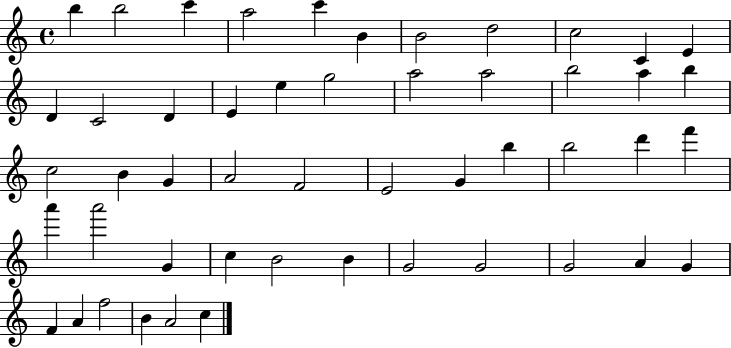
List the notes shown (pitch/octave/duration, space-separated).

B5/q B5/h C6/q A5/h C6/q B4/q B4/h D5/h C5/h C4/q E4/q D4/q C4/h D4/q E4/q E5/q G5/h A5/h A5/h B5/h A5/q B5/q C5/h B4/q G4/q A4/h F4/h E4/h G4/q B5/q B5/h D6/q F6/q A6/q A6/h G4/q C5/q B4/h B4/q G4/h G4/h G4/h A4/q G4/q F4/q A4/q F5/h B4/q A4/h C5/q